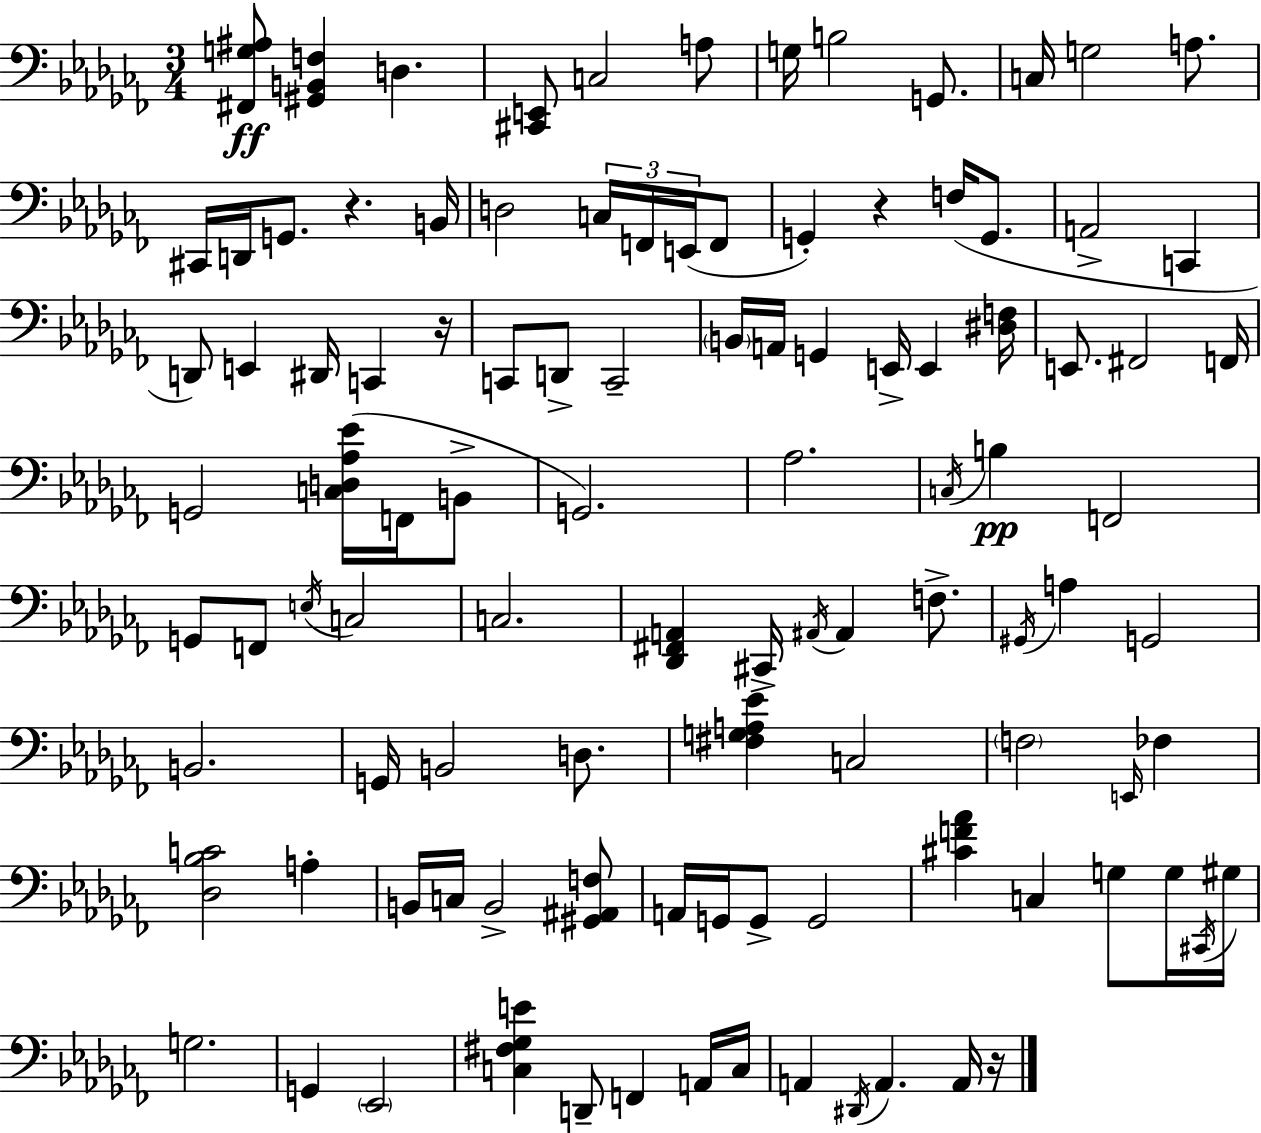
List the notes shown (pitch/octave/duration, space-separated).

[F#2,G3,A#3]/e [G#2,B2,F3]/q D3/q. [C#2,E2]/e C3/h A3/e G3/s B3/h G2/e. C3/s G3/h A3/e. C#2/s D2/s G2/e. R/q. B2/s D3/h 3(C3/s F2/s E2/s) F2/e G2/q R/q F3/s G2/e. A2/h C2/q D2/e E2/q D#2/s C2/q R/s C2/e D2/e C2/h B2/s A2/s G2/q E2/s E2/q [D#3,F3]/s E2/e. F#2/h F2/s G2/h [C3,D3,Ab3,Eb4]/s F2/s B2/e G2/h. Ab3/h. {C3/s} B3/q F2/h G2/e F2/e {E3/s} C3/h C3/h. [Db2,F#2,A2]/q C#2/s {A#2/s} A#2/q F3/e. {G#2/s} A3/q G2/h B2/h. G2/s B2/h D3/e. [F#3,G3,A3,Eb4]/q C3/h F3/h {E2/s} Fb3/q [Db3,Bb3,C4]/h A3/q B2/s C3/s B2/h [G#2,A#2,F3]/e A2/s G2/s G2/e G2/h [C#4,F4,Ab4]/q C3/q G3/e G3/s {C#2/s} G#3/s G3/h. G2/q Eb2/h [C3,F#3,Gb3,E4]/q D2/e F2/q A2/s C3/s A2/q {D#2/s} A2/q. A2/s R/s